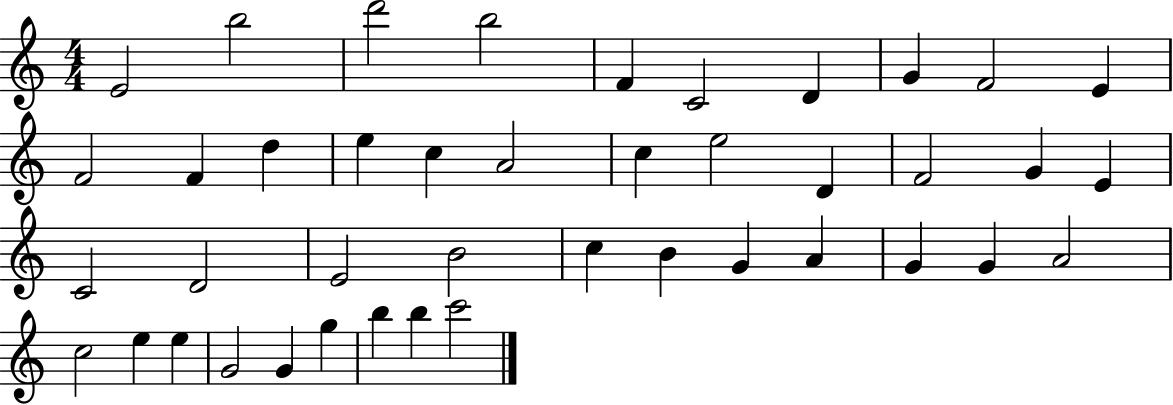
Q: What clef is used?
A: treble